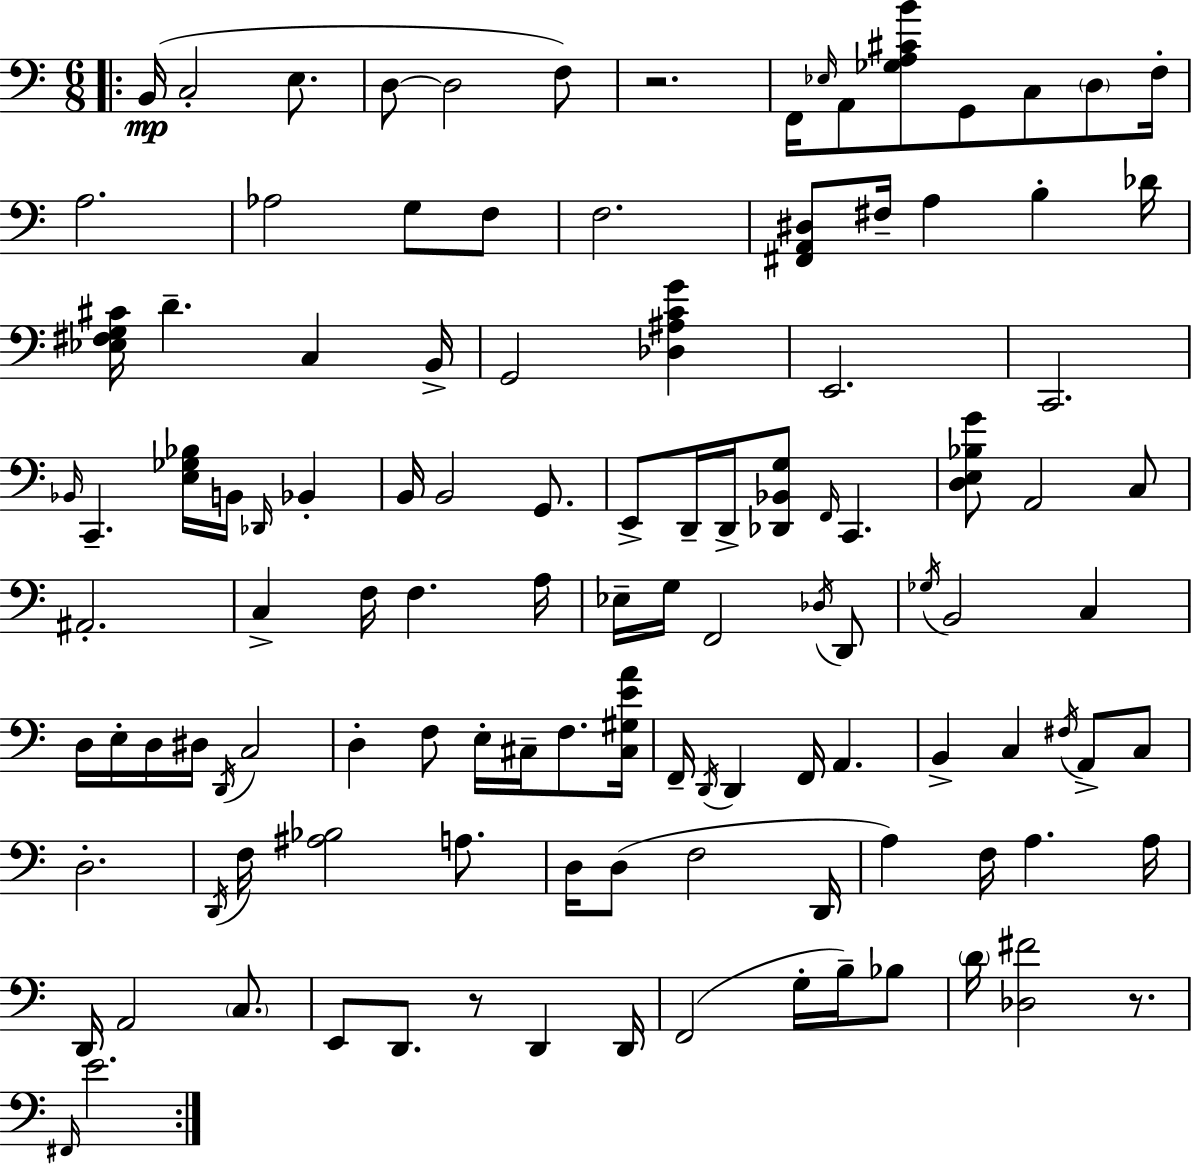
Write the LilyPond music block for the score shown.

{
  \clef bass
  \numericTimeSignature
  \time 6/8
  \key c \major
  \repeat volta 2 { \bar ".|:" b,16(\mp c2-. e8. | d8~ d2 f8) | r2. | f,16 \grace { ees16 } a,8 <ges a cis' b'>8 g,8 c8 \parenthesize d8 f16-. | \break a2. | aes2 g8 f8 | f2. | <fis, a, dis>8 fis16-- a4 b4-. des'16 | \break <ees fis g cis'>16 d'4.-- c4 b,16-> | g,2 <des ais c' g'>4 | e,2. | c,2. | \break \grace { bes,16 } c,4.-- <e ges bes>16 b,16 \grace { des,16 } bes,4-. | b,16 b,2 g,8. | e,8-> d,16-- d,16-> <des, bes, g>8 \grace { f,16 } c,4. | <d e bes g'>8 a,2 c8 | \break ais,2.-. | c4-> f16 f4. a16 | ees16-- g16 f,2 \acciaccatura { des16 } d,8 | \acciaccatura { ges16 } b,2 c4 | \break d16 e16-. d16 dis16 \acciaccatura { d,16 } c2 | d4-. f8 e16-. cis16-- f8. <cis gis e' a'>16 | f,16-- \acciaccatura { d,16 } d,4 f,16 a,4. | b,4-> c4 \acciaccatura { fis16 } a,8-> c8 | \break d2.-. | \acciaccatura { d,16 } f16 <ais bes>2 a8. | d16 d8( f2 d,16 | a4) f16 a4. a16 | \break d,16 a,2 \parenthesize c8. | e,8 d,8. r8 d,4 d,16 | f,2( g16-. b16--) bes8 | \parenthesize d'16 <des fis'>2 r8. | \break \grace { fis,16 } e'2. | }
}